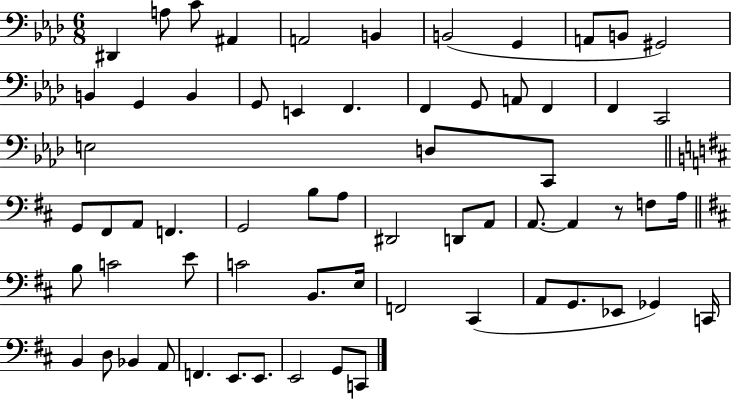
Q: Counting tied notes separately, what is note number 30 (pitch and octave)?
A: F2